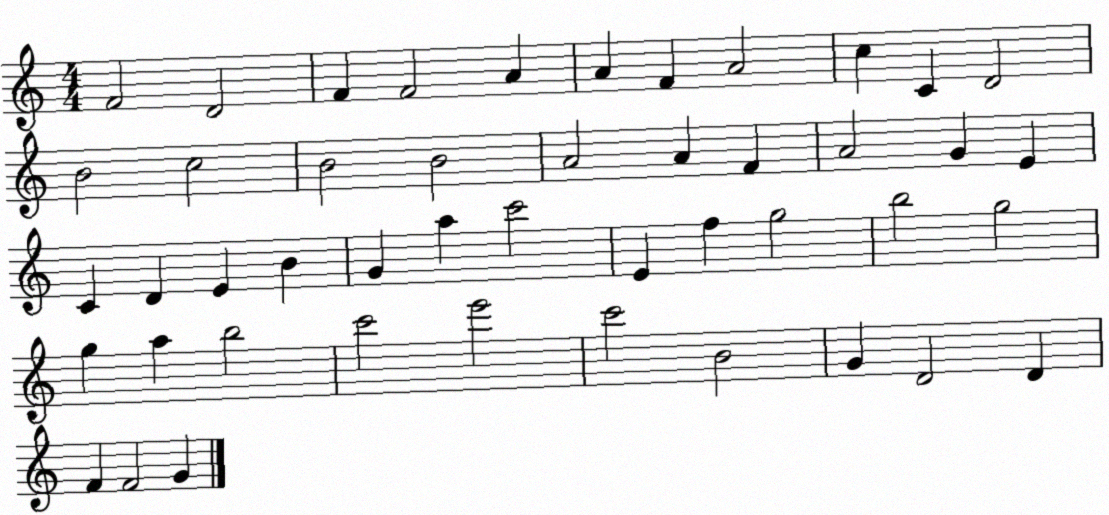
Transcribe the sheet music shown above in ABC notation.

X:1
T:
M:4/4
L:1/8
K:C
F4 D4 | F2 F4 A2 | A2 F2 A4 | c2 C2 D4 |
B4 c4 | B4 B4 | A4 A2 F2 | A4 G2 E2 |
C2 D2 E2 B2 | G2 a2 c'4 | E2 f2 g4 | b4 g4 |
g2 a2 b4 | c'4 e'4 | c'4 B4 | G2 D4 D2 |
F2 F4 G2 |]